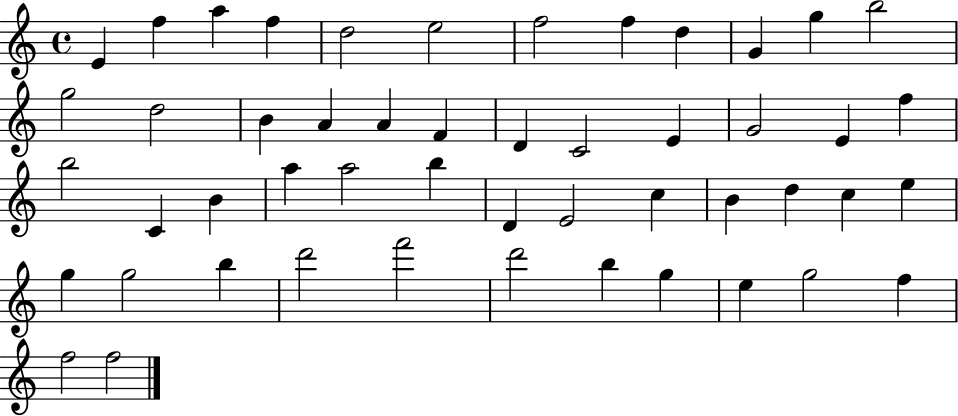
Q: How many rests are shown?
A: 0